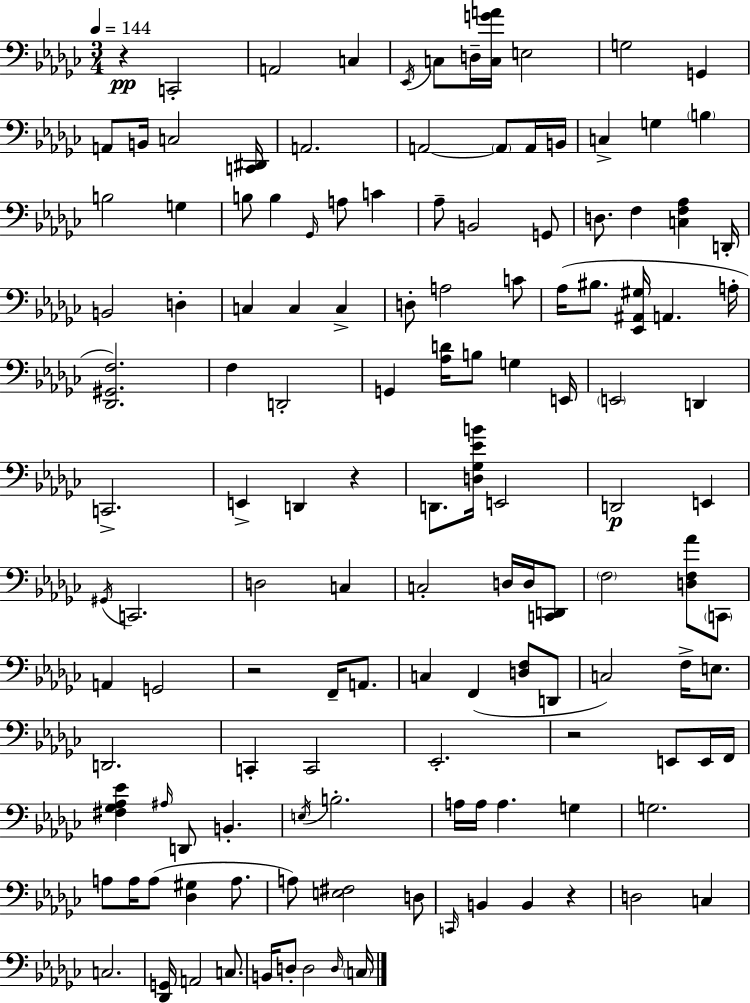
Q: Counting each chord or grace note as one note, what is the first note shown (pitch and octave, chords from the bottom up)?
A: C2